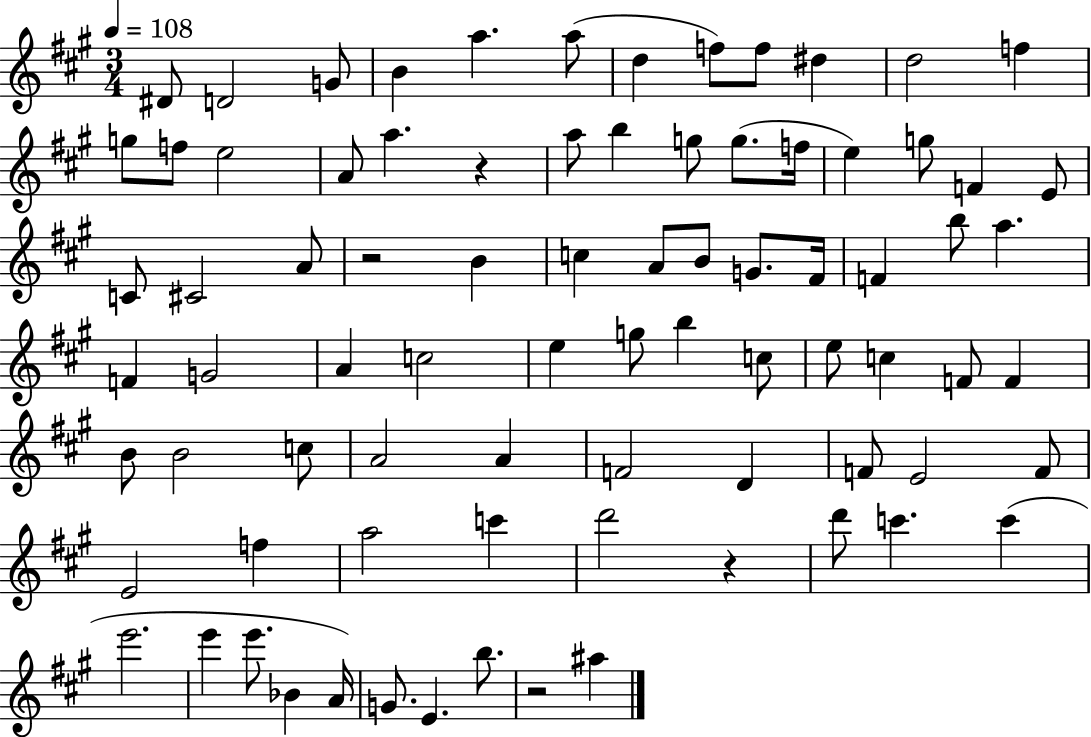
{
  \clef treble
  \numericTimeSignature
  \time 3/4
  \key a \major
  \tempo 4 = 108
  dis'8 d'2 g'8 | b'4 a''4. a''8( | d''4 f''8) f''8 dis''4 | d''2 f''4 | \break g''8 f''8 e''2 | a'8 a''4. r4 | a''8 b''4 g''8 g''8.( f''16 | e''4) g''8 f'4 e'8 | \break c'8 cis'2 a'8 | r2 b'4 | c''4 a'8 b'8 g'8. fis'16 | f'4 b''8 a''4. | \break f'4 g'2 | a'4 c''2 | e''4 g''8 b''4 c''8 | e''8 c''4 f'8 f'4 | \break b'8 b'2 c''8 | a'2 a'4 | f'2 d'4 | f'8 e'2 f'8 | \break e'2 f''4 | a''2 c'''4 | d'''2 r4 | d'''8 c'''4. c'''4( | \break e'''2. | e'''4 e'''8. bes'4 a'16) | g'8. e'4. b''8. | r2 ais''4 | \break \bar "|."
}